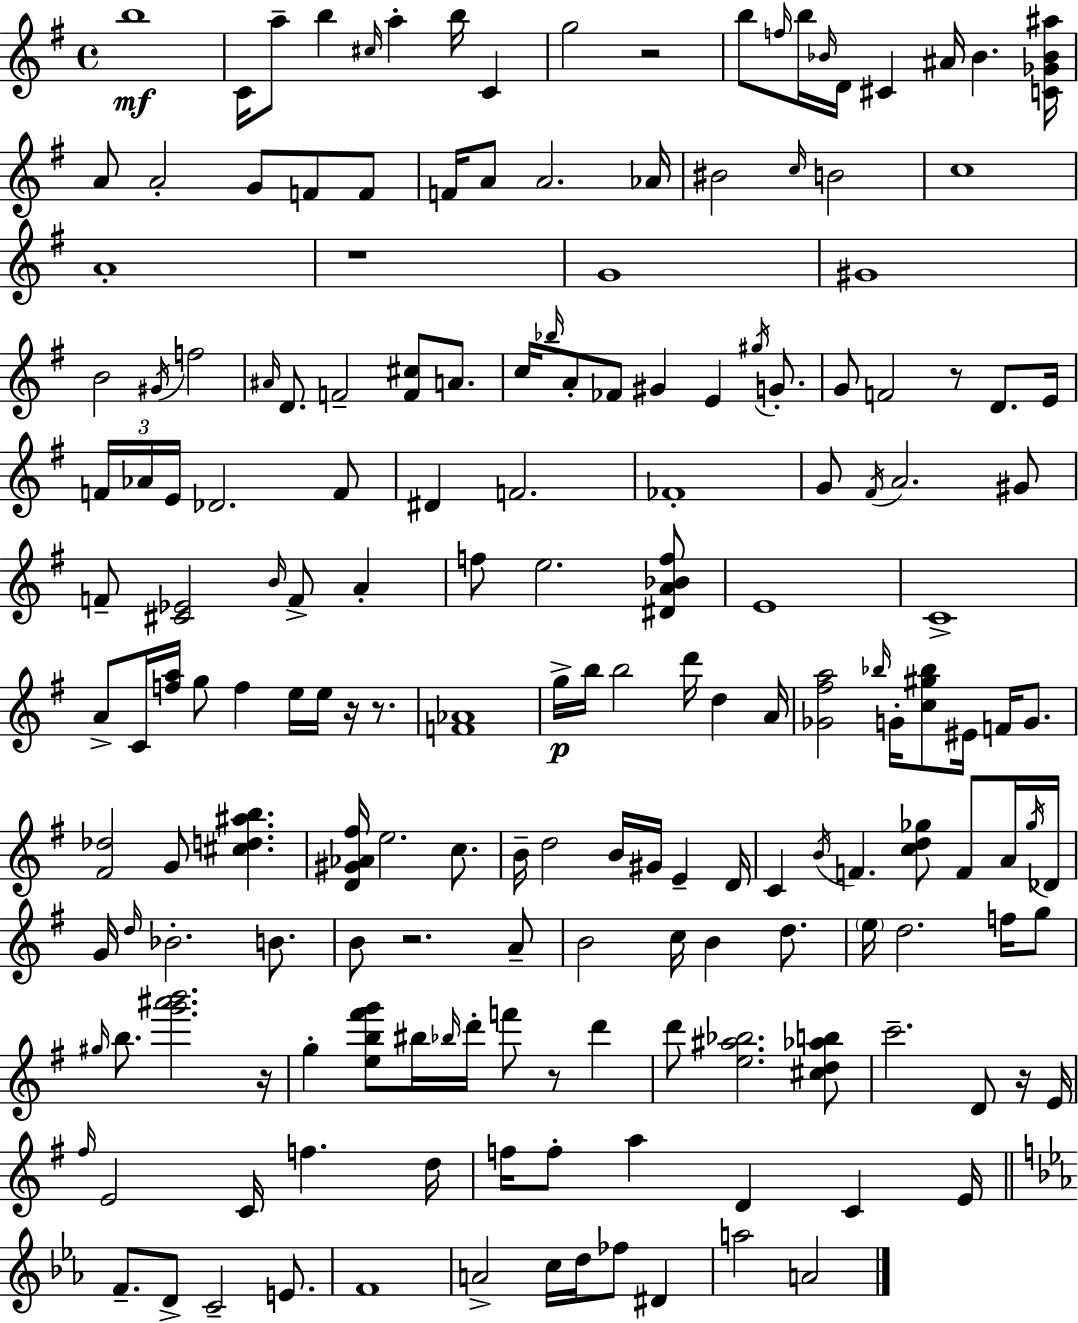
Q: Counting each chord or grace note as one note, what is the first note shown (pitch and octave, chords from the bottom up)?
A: B5